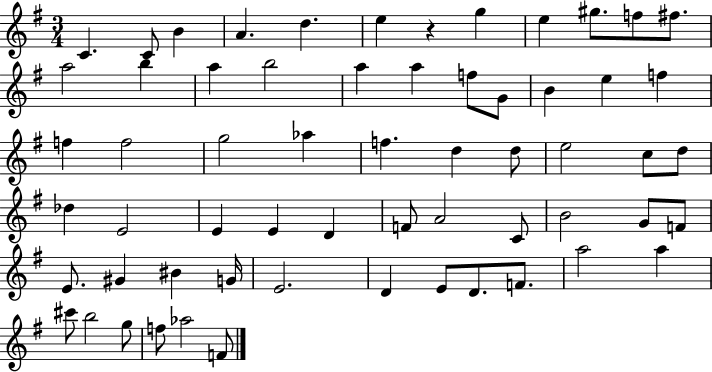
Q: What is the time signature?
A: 3/4